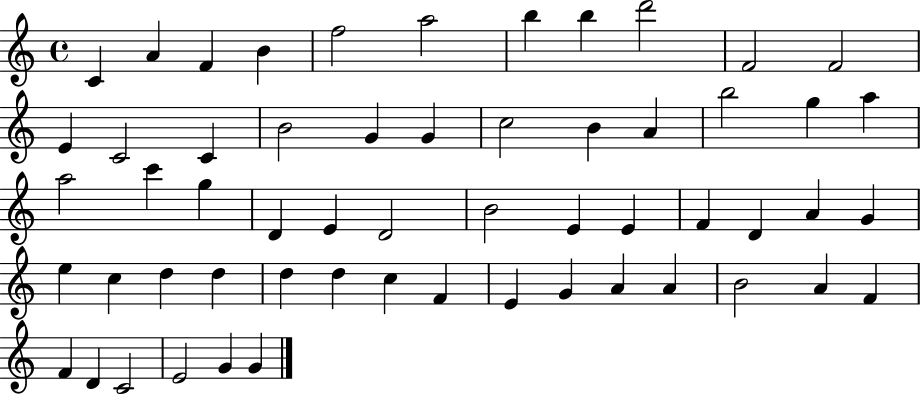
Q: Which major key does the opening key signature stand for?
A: C major